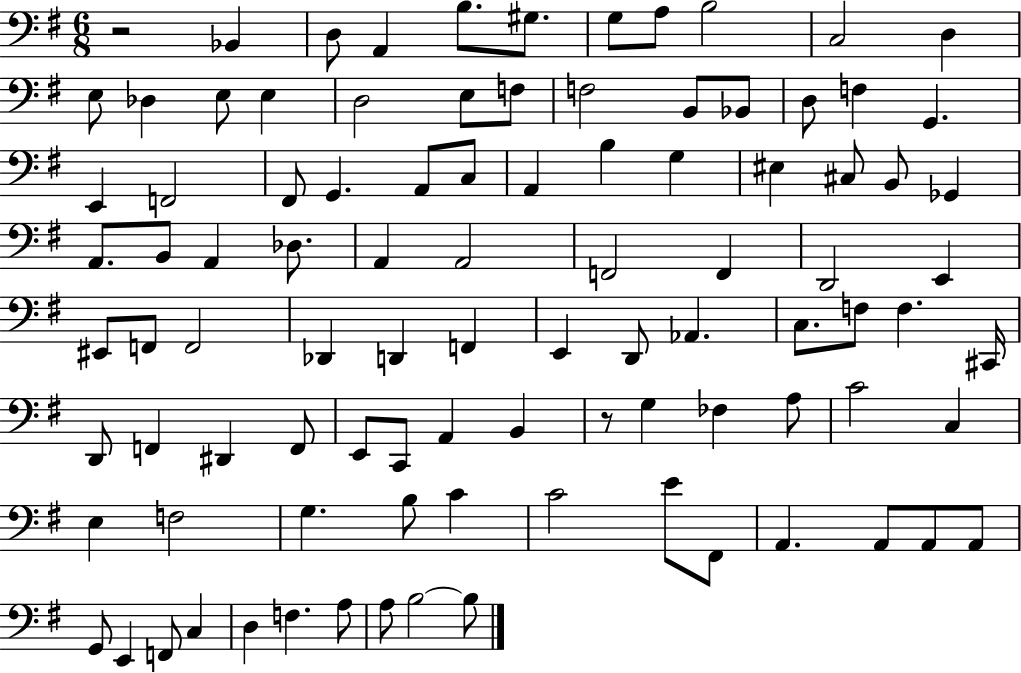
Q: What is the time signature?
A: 6/8